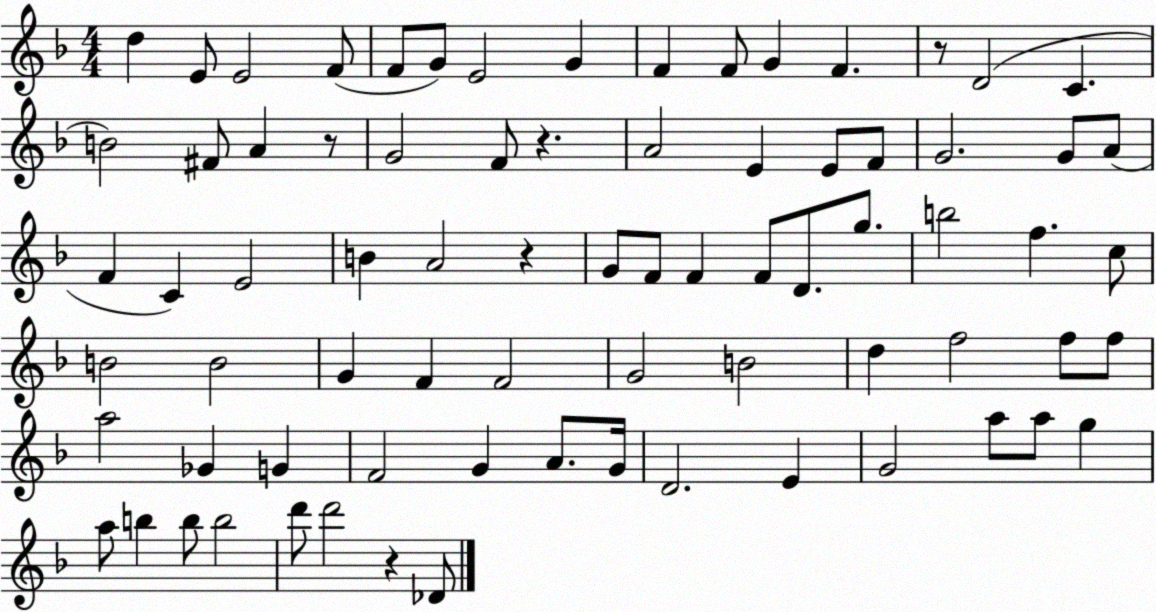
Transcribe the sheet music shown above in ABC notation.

X:1
T:
M:4/4
L:1/8
K:F
d2 E E4 (F | F G) E4 G2 | F2 F G2 F3 | z (D4 C3 |
=B4) ^F A2 z | G4 F z3 | A4 E2 E F | G6 G (A |
F2 C2) E4 | =B2 A4 z2 | G F F2 F D3/2 g3/2 | =b4 f3 c |
=B4 =B4 | G2 F2 F4 | G4 =B4 | d2 f4 f f |
a4 _G2 =G2 | F4 G2 A3/2 G/2 | D6 E2 | G4 a a g2 |
a =b2 =b =b4 | d' d'4 z2 _D |]